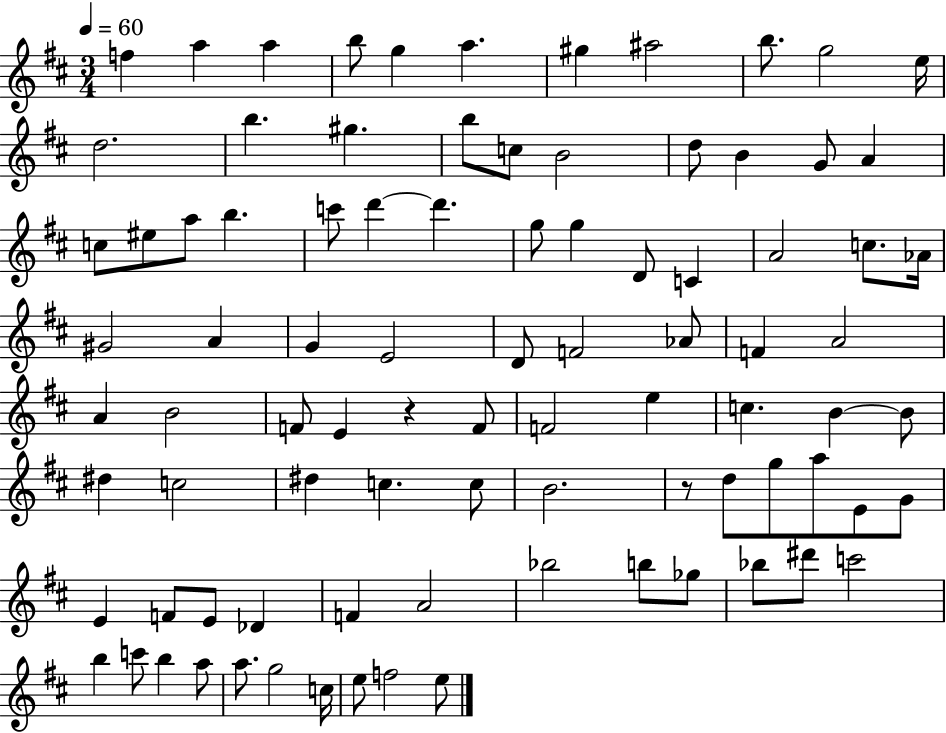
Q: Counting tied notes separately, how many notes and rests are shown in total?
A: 89